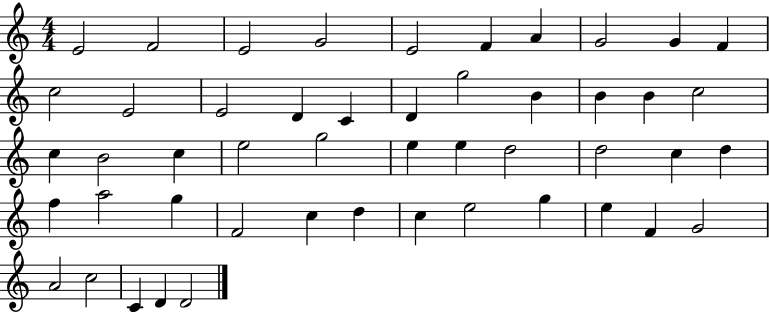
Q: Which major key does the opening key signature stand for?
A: C major